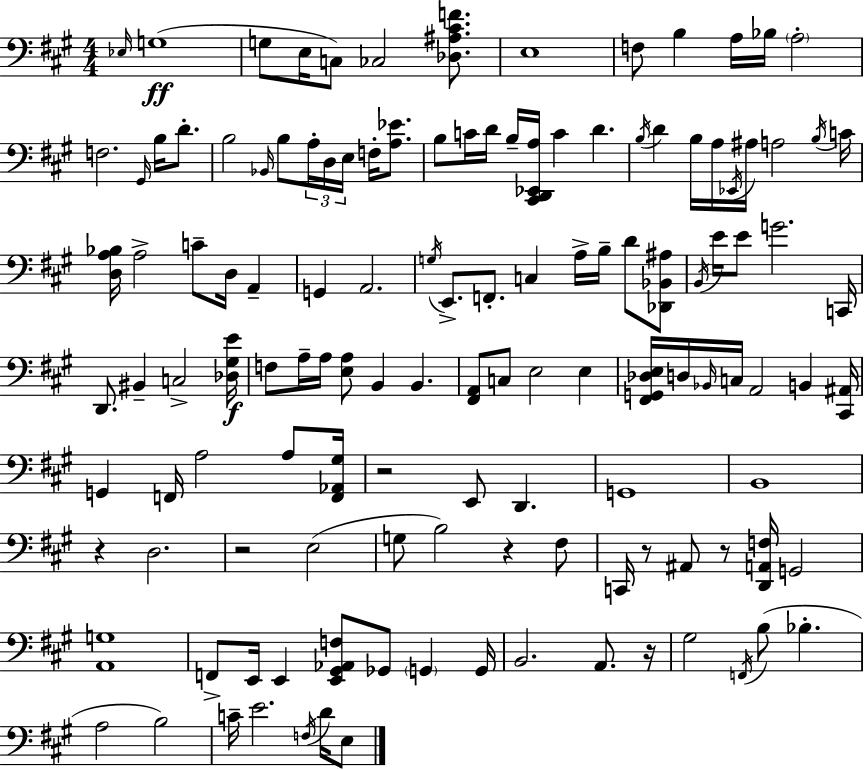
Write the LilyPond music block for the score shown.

{
  \clef bass
  \numericTimeSignature
  \time 4/4
  \key a \major
  \grace { ees16 }(\ff g1 | g8 e16 c8) ces2 <des ais cis' f'>8. | e1 | f8 b4 a16 bes16 \parenthesize a2-. | \break f2. \grace { gis,16 } b16 d'8.-. | b2 \grace { bes,16 } b8 \tuplet 3/2 { a16-. d16 e16 } f16-. <a ees'>8. | b8 c'16 d'16 b16-- <cis, d, ees, a>16 c'4 d'4. | \acciaccatura { b16 } d'4 b16 a16 \acciaccatura { ees,16 } ais16 a2 \acciaccatura { b16 } c'16 | \break <d a bes>16 a2-> c'8-- d16 a,4-- | g,4 a,2. | \acciaccatura { g16 } e,8.-> f,8.-. c4 a16-> b16-- d'8 <des, bes, ais>8 | \acciaccatura { b,16 } e'16 e'8 g'2. c,16 | \break d,8. bis,4-- c2-> <des gis e'>16\f | f8 a16-- a16 <e a>8 b,4 b,4. | <fis, a,>8 c8 e2 e4 | <fis, g, des e>16 d16 \grace { bes,16 } c16 a,2 b,4 <cis, ais,>16 | \break g,4 f,16 a2 a8 <f, aes, gis>16 | r2 e,8 d,4. | g,1 | b,1 | \break r4 d2. | r2 e2( | g8 b2) r4 fis8 | c,16 r8 ais,8 r8 <d, a, f>16 g,2 | \break <a, g>1 | f,8-> e,16 e,4 <e, gis, aes, f>8 ges,8 \parenthesize g,4 g,16 | b,2. a,8. r16 | gis2 \acciaccatura { f,16 }( b8 bes4.-. | \break a2 b2) | c'16-- e'2. \acciaccatura { f16 } d'16 e8 | \bar "|."
}